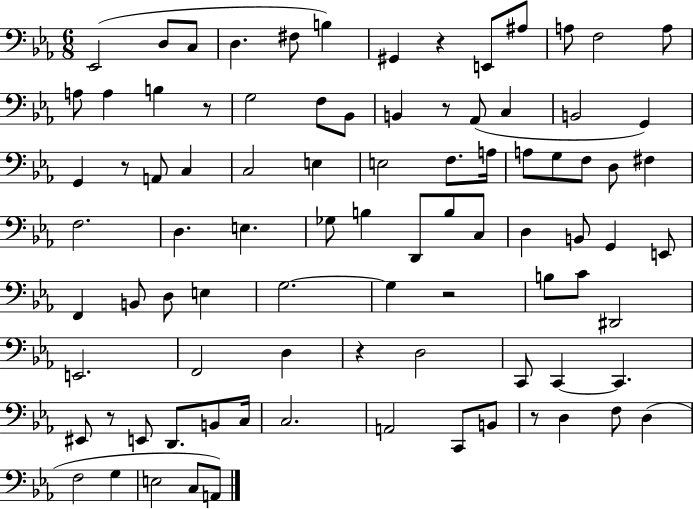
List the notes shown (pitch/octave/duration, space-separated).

Eb2/h D3/e C3/e D3/q. F#3/e B3/q G#2/q R/q E2/e A#3/e A3/e F3/h A3/e A3/e A3/q B3/q R/e G3/h F3/e Bb2/e B2/q R/e Ab2/e C3/q B2/h G2/q G2/q R/e A2/e C3/q C3/h E3/q E3/h F3/e. A3/s A3/e G3/e F3/e D3/e F#3/q F3/h. D3/q. E3/q. Gb3/e B3/q D2/e B3/e C3/e D3/q B2/e G2/q E2/e F2/q B2/e D3/e E3/q G3/h. G3/q R/h B3/e C4/e D#2/h E2/h. F2/h D3/q R/q D3/h C2/e C2/q C2/q. E#2/e R/e E2/e D2/e. B2/e C3/s C3/h. A2/h C2/e B2/e R/e D3/q F3/e D3/q F3/h G3/q E3/h C3/e A2/e